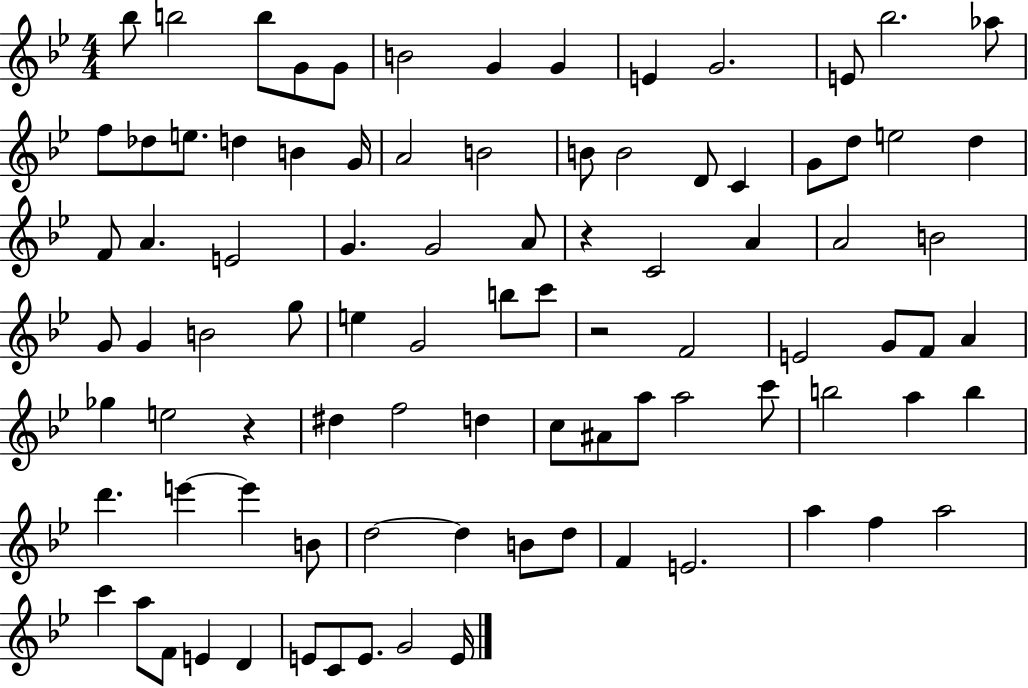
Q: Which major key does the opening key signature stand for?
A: Bb major